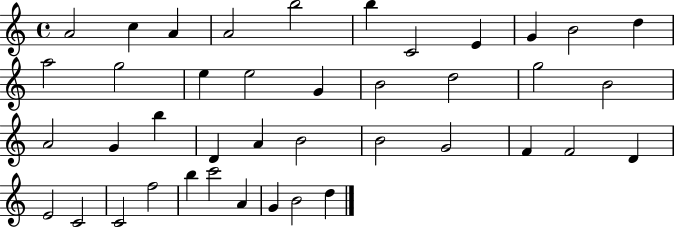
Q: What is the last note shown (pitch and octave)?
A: D5